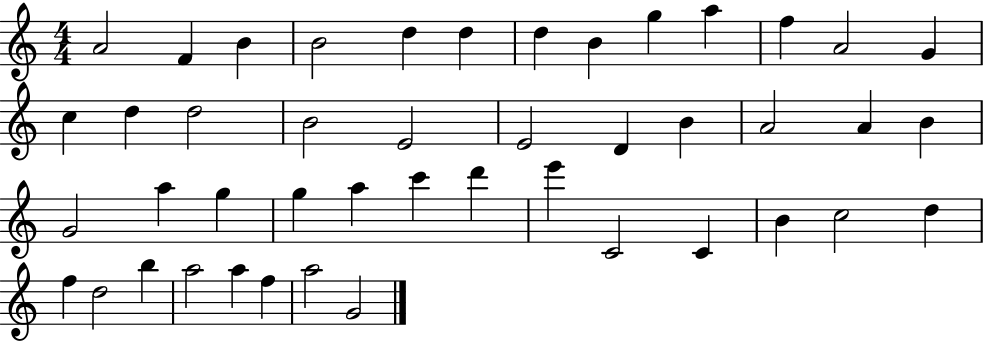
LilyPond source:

{
  \clef treble
  \numericTimeSignature
  \time 4/4
  \key c \major
  a'2 f'4 b'4 | b'2 d''4 d''4 | d''4 b'4 g''4 a''4 | f''4 a'2 g'4 | \break c''4 d''4 d''2 | b'2 e'2 | e'2 d'4 b'4 | a'2 a'4 b'4 | \break g'2 a''4 g''4 | g''4 a''4 c'''4 d'''4 | e'''4 c'2 c'4 | b'4 c''2 d''4 | \break f''4 d''2 b''4 | a''2 a''4 f''4 | a''2 g'2 | \bar "|."
}